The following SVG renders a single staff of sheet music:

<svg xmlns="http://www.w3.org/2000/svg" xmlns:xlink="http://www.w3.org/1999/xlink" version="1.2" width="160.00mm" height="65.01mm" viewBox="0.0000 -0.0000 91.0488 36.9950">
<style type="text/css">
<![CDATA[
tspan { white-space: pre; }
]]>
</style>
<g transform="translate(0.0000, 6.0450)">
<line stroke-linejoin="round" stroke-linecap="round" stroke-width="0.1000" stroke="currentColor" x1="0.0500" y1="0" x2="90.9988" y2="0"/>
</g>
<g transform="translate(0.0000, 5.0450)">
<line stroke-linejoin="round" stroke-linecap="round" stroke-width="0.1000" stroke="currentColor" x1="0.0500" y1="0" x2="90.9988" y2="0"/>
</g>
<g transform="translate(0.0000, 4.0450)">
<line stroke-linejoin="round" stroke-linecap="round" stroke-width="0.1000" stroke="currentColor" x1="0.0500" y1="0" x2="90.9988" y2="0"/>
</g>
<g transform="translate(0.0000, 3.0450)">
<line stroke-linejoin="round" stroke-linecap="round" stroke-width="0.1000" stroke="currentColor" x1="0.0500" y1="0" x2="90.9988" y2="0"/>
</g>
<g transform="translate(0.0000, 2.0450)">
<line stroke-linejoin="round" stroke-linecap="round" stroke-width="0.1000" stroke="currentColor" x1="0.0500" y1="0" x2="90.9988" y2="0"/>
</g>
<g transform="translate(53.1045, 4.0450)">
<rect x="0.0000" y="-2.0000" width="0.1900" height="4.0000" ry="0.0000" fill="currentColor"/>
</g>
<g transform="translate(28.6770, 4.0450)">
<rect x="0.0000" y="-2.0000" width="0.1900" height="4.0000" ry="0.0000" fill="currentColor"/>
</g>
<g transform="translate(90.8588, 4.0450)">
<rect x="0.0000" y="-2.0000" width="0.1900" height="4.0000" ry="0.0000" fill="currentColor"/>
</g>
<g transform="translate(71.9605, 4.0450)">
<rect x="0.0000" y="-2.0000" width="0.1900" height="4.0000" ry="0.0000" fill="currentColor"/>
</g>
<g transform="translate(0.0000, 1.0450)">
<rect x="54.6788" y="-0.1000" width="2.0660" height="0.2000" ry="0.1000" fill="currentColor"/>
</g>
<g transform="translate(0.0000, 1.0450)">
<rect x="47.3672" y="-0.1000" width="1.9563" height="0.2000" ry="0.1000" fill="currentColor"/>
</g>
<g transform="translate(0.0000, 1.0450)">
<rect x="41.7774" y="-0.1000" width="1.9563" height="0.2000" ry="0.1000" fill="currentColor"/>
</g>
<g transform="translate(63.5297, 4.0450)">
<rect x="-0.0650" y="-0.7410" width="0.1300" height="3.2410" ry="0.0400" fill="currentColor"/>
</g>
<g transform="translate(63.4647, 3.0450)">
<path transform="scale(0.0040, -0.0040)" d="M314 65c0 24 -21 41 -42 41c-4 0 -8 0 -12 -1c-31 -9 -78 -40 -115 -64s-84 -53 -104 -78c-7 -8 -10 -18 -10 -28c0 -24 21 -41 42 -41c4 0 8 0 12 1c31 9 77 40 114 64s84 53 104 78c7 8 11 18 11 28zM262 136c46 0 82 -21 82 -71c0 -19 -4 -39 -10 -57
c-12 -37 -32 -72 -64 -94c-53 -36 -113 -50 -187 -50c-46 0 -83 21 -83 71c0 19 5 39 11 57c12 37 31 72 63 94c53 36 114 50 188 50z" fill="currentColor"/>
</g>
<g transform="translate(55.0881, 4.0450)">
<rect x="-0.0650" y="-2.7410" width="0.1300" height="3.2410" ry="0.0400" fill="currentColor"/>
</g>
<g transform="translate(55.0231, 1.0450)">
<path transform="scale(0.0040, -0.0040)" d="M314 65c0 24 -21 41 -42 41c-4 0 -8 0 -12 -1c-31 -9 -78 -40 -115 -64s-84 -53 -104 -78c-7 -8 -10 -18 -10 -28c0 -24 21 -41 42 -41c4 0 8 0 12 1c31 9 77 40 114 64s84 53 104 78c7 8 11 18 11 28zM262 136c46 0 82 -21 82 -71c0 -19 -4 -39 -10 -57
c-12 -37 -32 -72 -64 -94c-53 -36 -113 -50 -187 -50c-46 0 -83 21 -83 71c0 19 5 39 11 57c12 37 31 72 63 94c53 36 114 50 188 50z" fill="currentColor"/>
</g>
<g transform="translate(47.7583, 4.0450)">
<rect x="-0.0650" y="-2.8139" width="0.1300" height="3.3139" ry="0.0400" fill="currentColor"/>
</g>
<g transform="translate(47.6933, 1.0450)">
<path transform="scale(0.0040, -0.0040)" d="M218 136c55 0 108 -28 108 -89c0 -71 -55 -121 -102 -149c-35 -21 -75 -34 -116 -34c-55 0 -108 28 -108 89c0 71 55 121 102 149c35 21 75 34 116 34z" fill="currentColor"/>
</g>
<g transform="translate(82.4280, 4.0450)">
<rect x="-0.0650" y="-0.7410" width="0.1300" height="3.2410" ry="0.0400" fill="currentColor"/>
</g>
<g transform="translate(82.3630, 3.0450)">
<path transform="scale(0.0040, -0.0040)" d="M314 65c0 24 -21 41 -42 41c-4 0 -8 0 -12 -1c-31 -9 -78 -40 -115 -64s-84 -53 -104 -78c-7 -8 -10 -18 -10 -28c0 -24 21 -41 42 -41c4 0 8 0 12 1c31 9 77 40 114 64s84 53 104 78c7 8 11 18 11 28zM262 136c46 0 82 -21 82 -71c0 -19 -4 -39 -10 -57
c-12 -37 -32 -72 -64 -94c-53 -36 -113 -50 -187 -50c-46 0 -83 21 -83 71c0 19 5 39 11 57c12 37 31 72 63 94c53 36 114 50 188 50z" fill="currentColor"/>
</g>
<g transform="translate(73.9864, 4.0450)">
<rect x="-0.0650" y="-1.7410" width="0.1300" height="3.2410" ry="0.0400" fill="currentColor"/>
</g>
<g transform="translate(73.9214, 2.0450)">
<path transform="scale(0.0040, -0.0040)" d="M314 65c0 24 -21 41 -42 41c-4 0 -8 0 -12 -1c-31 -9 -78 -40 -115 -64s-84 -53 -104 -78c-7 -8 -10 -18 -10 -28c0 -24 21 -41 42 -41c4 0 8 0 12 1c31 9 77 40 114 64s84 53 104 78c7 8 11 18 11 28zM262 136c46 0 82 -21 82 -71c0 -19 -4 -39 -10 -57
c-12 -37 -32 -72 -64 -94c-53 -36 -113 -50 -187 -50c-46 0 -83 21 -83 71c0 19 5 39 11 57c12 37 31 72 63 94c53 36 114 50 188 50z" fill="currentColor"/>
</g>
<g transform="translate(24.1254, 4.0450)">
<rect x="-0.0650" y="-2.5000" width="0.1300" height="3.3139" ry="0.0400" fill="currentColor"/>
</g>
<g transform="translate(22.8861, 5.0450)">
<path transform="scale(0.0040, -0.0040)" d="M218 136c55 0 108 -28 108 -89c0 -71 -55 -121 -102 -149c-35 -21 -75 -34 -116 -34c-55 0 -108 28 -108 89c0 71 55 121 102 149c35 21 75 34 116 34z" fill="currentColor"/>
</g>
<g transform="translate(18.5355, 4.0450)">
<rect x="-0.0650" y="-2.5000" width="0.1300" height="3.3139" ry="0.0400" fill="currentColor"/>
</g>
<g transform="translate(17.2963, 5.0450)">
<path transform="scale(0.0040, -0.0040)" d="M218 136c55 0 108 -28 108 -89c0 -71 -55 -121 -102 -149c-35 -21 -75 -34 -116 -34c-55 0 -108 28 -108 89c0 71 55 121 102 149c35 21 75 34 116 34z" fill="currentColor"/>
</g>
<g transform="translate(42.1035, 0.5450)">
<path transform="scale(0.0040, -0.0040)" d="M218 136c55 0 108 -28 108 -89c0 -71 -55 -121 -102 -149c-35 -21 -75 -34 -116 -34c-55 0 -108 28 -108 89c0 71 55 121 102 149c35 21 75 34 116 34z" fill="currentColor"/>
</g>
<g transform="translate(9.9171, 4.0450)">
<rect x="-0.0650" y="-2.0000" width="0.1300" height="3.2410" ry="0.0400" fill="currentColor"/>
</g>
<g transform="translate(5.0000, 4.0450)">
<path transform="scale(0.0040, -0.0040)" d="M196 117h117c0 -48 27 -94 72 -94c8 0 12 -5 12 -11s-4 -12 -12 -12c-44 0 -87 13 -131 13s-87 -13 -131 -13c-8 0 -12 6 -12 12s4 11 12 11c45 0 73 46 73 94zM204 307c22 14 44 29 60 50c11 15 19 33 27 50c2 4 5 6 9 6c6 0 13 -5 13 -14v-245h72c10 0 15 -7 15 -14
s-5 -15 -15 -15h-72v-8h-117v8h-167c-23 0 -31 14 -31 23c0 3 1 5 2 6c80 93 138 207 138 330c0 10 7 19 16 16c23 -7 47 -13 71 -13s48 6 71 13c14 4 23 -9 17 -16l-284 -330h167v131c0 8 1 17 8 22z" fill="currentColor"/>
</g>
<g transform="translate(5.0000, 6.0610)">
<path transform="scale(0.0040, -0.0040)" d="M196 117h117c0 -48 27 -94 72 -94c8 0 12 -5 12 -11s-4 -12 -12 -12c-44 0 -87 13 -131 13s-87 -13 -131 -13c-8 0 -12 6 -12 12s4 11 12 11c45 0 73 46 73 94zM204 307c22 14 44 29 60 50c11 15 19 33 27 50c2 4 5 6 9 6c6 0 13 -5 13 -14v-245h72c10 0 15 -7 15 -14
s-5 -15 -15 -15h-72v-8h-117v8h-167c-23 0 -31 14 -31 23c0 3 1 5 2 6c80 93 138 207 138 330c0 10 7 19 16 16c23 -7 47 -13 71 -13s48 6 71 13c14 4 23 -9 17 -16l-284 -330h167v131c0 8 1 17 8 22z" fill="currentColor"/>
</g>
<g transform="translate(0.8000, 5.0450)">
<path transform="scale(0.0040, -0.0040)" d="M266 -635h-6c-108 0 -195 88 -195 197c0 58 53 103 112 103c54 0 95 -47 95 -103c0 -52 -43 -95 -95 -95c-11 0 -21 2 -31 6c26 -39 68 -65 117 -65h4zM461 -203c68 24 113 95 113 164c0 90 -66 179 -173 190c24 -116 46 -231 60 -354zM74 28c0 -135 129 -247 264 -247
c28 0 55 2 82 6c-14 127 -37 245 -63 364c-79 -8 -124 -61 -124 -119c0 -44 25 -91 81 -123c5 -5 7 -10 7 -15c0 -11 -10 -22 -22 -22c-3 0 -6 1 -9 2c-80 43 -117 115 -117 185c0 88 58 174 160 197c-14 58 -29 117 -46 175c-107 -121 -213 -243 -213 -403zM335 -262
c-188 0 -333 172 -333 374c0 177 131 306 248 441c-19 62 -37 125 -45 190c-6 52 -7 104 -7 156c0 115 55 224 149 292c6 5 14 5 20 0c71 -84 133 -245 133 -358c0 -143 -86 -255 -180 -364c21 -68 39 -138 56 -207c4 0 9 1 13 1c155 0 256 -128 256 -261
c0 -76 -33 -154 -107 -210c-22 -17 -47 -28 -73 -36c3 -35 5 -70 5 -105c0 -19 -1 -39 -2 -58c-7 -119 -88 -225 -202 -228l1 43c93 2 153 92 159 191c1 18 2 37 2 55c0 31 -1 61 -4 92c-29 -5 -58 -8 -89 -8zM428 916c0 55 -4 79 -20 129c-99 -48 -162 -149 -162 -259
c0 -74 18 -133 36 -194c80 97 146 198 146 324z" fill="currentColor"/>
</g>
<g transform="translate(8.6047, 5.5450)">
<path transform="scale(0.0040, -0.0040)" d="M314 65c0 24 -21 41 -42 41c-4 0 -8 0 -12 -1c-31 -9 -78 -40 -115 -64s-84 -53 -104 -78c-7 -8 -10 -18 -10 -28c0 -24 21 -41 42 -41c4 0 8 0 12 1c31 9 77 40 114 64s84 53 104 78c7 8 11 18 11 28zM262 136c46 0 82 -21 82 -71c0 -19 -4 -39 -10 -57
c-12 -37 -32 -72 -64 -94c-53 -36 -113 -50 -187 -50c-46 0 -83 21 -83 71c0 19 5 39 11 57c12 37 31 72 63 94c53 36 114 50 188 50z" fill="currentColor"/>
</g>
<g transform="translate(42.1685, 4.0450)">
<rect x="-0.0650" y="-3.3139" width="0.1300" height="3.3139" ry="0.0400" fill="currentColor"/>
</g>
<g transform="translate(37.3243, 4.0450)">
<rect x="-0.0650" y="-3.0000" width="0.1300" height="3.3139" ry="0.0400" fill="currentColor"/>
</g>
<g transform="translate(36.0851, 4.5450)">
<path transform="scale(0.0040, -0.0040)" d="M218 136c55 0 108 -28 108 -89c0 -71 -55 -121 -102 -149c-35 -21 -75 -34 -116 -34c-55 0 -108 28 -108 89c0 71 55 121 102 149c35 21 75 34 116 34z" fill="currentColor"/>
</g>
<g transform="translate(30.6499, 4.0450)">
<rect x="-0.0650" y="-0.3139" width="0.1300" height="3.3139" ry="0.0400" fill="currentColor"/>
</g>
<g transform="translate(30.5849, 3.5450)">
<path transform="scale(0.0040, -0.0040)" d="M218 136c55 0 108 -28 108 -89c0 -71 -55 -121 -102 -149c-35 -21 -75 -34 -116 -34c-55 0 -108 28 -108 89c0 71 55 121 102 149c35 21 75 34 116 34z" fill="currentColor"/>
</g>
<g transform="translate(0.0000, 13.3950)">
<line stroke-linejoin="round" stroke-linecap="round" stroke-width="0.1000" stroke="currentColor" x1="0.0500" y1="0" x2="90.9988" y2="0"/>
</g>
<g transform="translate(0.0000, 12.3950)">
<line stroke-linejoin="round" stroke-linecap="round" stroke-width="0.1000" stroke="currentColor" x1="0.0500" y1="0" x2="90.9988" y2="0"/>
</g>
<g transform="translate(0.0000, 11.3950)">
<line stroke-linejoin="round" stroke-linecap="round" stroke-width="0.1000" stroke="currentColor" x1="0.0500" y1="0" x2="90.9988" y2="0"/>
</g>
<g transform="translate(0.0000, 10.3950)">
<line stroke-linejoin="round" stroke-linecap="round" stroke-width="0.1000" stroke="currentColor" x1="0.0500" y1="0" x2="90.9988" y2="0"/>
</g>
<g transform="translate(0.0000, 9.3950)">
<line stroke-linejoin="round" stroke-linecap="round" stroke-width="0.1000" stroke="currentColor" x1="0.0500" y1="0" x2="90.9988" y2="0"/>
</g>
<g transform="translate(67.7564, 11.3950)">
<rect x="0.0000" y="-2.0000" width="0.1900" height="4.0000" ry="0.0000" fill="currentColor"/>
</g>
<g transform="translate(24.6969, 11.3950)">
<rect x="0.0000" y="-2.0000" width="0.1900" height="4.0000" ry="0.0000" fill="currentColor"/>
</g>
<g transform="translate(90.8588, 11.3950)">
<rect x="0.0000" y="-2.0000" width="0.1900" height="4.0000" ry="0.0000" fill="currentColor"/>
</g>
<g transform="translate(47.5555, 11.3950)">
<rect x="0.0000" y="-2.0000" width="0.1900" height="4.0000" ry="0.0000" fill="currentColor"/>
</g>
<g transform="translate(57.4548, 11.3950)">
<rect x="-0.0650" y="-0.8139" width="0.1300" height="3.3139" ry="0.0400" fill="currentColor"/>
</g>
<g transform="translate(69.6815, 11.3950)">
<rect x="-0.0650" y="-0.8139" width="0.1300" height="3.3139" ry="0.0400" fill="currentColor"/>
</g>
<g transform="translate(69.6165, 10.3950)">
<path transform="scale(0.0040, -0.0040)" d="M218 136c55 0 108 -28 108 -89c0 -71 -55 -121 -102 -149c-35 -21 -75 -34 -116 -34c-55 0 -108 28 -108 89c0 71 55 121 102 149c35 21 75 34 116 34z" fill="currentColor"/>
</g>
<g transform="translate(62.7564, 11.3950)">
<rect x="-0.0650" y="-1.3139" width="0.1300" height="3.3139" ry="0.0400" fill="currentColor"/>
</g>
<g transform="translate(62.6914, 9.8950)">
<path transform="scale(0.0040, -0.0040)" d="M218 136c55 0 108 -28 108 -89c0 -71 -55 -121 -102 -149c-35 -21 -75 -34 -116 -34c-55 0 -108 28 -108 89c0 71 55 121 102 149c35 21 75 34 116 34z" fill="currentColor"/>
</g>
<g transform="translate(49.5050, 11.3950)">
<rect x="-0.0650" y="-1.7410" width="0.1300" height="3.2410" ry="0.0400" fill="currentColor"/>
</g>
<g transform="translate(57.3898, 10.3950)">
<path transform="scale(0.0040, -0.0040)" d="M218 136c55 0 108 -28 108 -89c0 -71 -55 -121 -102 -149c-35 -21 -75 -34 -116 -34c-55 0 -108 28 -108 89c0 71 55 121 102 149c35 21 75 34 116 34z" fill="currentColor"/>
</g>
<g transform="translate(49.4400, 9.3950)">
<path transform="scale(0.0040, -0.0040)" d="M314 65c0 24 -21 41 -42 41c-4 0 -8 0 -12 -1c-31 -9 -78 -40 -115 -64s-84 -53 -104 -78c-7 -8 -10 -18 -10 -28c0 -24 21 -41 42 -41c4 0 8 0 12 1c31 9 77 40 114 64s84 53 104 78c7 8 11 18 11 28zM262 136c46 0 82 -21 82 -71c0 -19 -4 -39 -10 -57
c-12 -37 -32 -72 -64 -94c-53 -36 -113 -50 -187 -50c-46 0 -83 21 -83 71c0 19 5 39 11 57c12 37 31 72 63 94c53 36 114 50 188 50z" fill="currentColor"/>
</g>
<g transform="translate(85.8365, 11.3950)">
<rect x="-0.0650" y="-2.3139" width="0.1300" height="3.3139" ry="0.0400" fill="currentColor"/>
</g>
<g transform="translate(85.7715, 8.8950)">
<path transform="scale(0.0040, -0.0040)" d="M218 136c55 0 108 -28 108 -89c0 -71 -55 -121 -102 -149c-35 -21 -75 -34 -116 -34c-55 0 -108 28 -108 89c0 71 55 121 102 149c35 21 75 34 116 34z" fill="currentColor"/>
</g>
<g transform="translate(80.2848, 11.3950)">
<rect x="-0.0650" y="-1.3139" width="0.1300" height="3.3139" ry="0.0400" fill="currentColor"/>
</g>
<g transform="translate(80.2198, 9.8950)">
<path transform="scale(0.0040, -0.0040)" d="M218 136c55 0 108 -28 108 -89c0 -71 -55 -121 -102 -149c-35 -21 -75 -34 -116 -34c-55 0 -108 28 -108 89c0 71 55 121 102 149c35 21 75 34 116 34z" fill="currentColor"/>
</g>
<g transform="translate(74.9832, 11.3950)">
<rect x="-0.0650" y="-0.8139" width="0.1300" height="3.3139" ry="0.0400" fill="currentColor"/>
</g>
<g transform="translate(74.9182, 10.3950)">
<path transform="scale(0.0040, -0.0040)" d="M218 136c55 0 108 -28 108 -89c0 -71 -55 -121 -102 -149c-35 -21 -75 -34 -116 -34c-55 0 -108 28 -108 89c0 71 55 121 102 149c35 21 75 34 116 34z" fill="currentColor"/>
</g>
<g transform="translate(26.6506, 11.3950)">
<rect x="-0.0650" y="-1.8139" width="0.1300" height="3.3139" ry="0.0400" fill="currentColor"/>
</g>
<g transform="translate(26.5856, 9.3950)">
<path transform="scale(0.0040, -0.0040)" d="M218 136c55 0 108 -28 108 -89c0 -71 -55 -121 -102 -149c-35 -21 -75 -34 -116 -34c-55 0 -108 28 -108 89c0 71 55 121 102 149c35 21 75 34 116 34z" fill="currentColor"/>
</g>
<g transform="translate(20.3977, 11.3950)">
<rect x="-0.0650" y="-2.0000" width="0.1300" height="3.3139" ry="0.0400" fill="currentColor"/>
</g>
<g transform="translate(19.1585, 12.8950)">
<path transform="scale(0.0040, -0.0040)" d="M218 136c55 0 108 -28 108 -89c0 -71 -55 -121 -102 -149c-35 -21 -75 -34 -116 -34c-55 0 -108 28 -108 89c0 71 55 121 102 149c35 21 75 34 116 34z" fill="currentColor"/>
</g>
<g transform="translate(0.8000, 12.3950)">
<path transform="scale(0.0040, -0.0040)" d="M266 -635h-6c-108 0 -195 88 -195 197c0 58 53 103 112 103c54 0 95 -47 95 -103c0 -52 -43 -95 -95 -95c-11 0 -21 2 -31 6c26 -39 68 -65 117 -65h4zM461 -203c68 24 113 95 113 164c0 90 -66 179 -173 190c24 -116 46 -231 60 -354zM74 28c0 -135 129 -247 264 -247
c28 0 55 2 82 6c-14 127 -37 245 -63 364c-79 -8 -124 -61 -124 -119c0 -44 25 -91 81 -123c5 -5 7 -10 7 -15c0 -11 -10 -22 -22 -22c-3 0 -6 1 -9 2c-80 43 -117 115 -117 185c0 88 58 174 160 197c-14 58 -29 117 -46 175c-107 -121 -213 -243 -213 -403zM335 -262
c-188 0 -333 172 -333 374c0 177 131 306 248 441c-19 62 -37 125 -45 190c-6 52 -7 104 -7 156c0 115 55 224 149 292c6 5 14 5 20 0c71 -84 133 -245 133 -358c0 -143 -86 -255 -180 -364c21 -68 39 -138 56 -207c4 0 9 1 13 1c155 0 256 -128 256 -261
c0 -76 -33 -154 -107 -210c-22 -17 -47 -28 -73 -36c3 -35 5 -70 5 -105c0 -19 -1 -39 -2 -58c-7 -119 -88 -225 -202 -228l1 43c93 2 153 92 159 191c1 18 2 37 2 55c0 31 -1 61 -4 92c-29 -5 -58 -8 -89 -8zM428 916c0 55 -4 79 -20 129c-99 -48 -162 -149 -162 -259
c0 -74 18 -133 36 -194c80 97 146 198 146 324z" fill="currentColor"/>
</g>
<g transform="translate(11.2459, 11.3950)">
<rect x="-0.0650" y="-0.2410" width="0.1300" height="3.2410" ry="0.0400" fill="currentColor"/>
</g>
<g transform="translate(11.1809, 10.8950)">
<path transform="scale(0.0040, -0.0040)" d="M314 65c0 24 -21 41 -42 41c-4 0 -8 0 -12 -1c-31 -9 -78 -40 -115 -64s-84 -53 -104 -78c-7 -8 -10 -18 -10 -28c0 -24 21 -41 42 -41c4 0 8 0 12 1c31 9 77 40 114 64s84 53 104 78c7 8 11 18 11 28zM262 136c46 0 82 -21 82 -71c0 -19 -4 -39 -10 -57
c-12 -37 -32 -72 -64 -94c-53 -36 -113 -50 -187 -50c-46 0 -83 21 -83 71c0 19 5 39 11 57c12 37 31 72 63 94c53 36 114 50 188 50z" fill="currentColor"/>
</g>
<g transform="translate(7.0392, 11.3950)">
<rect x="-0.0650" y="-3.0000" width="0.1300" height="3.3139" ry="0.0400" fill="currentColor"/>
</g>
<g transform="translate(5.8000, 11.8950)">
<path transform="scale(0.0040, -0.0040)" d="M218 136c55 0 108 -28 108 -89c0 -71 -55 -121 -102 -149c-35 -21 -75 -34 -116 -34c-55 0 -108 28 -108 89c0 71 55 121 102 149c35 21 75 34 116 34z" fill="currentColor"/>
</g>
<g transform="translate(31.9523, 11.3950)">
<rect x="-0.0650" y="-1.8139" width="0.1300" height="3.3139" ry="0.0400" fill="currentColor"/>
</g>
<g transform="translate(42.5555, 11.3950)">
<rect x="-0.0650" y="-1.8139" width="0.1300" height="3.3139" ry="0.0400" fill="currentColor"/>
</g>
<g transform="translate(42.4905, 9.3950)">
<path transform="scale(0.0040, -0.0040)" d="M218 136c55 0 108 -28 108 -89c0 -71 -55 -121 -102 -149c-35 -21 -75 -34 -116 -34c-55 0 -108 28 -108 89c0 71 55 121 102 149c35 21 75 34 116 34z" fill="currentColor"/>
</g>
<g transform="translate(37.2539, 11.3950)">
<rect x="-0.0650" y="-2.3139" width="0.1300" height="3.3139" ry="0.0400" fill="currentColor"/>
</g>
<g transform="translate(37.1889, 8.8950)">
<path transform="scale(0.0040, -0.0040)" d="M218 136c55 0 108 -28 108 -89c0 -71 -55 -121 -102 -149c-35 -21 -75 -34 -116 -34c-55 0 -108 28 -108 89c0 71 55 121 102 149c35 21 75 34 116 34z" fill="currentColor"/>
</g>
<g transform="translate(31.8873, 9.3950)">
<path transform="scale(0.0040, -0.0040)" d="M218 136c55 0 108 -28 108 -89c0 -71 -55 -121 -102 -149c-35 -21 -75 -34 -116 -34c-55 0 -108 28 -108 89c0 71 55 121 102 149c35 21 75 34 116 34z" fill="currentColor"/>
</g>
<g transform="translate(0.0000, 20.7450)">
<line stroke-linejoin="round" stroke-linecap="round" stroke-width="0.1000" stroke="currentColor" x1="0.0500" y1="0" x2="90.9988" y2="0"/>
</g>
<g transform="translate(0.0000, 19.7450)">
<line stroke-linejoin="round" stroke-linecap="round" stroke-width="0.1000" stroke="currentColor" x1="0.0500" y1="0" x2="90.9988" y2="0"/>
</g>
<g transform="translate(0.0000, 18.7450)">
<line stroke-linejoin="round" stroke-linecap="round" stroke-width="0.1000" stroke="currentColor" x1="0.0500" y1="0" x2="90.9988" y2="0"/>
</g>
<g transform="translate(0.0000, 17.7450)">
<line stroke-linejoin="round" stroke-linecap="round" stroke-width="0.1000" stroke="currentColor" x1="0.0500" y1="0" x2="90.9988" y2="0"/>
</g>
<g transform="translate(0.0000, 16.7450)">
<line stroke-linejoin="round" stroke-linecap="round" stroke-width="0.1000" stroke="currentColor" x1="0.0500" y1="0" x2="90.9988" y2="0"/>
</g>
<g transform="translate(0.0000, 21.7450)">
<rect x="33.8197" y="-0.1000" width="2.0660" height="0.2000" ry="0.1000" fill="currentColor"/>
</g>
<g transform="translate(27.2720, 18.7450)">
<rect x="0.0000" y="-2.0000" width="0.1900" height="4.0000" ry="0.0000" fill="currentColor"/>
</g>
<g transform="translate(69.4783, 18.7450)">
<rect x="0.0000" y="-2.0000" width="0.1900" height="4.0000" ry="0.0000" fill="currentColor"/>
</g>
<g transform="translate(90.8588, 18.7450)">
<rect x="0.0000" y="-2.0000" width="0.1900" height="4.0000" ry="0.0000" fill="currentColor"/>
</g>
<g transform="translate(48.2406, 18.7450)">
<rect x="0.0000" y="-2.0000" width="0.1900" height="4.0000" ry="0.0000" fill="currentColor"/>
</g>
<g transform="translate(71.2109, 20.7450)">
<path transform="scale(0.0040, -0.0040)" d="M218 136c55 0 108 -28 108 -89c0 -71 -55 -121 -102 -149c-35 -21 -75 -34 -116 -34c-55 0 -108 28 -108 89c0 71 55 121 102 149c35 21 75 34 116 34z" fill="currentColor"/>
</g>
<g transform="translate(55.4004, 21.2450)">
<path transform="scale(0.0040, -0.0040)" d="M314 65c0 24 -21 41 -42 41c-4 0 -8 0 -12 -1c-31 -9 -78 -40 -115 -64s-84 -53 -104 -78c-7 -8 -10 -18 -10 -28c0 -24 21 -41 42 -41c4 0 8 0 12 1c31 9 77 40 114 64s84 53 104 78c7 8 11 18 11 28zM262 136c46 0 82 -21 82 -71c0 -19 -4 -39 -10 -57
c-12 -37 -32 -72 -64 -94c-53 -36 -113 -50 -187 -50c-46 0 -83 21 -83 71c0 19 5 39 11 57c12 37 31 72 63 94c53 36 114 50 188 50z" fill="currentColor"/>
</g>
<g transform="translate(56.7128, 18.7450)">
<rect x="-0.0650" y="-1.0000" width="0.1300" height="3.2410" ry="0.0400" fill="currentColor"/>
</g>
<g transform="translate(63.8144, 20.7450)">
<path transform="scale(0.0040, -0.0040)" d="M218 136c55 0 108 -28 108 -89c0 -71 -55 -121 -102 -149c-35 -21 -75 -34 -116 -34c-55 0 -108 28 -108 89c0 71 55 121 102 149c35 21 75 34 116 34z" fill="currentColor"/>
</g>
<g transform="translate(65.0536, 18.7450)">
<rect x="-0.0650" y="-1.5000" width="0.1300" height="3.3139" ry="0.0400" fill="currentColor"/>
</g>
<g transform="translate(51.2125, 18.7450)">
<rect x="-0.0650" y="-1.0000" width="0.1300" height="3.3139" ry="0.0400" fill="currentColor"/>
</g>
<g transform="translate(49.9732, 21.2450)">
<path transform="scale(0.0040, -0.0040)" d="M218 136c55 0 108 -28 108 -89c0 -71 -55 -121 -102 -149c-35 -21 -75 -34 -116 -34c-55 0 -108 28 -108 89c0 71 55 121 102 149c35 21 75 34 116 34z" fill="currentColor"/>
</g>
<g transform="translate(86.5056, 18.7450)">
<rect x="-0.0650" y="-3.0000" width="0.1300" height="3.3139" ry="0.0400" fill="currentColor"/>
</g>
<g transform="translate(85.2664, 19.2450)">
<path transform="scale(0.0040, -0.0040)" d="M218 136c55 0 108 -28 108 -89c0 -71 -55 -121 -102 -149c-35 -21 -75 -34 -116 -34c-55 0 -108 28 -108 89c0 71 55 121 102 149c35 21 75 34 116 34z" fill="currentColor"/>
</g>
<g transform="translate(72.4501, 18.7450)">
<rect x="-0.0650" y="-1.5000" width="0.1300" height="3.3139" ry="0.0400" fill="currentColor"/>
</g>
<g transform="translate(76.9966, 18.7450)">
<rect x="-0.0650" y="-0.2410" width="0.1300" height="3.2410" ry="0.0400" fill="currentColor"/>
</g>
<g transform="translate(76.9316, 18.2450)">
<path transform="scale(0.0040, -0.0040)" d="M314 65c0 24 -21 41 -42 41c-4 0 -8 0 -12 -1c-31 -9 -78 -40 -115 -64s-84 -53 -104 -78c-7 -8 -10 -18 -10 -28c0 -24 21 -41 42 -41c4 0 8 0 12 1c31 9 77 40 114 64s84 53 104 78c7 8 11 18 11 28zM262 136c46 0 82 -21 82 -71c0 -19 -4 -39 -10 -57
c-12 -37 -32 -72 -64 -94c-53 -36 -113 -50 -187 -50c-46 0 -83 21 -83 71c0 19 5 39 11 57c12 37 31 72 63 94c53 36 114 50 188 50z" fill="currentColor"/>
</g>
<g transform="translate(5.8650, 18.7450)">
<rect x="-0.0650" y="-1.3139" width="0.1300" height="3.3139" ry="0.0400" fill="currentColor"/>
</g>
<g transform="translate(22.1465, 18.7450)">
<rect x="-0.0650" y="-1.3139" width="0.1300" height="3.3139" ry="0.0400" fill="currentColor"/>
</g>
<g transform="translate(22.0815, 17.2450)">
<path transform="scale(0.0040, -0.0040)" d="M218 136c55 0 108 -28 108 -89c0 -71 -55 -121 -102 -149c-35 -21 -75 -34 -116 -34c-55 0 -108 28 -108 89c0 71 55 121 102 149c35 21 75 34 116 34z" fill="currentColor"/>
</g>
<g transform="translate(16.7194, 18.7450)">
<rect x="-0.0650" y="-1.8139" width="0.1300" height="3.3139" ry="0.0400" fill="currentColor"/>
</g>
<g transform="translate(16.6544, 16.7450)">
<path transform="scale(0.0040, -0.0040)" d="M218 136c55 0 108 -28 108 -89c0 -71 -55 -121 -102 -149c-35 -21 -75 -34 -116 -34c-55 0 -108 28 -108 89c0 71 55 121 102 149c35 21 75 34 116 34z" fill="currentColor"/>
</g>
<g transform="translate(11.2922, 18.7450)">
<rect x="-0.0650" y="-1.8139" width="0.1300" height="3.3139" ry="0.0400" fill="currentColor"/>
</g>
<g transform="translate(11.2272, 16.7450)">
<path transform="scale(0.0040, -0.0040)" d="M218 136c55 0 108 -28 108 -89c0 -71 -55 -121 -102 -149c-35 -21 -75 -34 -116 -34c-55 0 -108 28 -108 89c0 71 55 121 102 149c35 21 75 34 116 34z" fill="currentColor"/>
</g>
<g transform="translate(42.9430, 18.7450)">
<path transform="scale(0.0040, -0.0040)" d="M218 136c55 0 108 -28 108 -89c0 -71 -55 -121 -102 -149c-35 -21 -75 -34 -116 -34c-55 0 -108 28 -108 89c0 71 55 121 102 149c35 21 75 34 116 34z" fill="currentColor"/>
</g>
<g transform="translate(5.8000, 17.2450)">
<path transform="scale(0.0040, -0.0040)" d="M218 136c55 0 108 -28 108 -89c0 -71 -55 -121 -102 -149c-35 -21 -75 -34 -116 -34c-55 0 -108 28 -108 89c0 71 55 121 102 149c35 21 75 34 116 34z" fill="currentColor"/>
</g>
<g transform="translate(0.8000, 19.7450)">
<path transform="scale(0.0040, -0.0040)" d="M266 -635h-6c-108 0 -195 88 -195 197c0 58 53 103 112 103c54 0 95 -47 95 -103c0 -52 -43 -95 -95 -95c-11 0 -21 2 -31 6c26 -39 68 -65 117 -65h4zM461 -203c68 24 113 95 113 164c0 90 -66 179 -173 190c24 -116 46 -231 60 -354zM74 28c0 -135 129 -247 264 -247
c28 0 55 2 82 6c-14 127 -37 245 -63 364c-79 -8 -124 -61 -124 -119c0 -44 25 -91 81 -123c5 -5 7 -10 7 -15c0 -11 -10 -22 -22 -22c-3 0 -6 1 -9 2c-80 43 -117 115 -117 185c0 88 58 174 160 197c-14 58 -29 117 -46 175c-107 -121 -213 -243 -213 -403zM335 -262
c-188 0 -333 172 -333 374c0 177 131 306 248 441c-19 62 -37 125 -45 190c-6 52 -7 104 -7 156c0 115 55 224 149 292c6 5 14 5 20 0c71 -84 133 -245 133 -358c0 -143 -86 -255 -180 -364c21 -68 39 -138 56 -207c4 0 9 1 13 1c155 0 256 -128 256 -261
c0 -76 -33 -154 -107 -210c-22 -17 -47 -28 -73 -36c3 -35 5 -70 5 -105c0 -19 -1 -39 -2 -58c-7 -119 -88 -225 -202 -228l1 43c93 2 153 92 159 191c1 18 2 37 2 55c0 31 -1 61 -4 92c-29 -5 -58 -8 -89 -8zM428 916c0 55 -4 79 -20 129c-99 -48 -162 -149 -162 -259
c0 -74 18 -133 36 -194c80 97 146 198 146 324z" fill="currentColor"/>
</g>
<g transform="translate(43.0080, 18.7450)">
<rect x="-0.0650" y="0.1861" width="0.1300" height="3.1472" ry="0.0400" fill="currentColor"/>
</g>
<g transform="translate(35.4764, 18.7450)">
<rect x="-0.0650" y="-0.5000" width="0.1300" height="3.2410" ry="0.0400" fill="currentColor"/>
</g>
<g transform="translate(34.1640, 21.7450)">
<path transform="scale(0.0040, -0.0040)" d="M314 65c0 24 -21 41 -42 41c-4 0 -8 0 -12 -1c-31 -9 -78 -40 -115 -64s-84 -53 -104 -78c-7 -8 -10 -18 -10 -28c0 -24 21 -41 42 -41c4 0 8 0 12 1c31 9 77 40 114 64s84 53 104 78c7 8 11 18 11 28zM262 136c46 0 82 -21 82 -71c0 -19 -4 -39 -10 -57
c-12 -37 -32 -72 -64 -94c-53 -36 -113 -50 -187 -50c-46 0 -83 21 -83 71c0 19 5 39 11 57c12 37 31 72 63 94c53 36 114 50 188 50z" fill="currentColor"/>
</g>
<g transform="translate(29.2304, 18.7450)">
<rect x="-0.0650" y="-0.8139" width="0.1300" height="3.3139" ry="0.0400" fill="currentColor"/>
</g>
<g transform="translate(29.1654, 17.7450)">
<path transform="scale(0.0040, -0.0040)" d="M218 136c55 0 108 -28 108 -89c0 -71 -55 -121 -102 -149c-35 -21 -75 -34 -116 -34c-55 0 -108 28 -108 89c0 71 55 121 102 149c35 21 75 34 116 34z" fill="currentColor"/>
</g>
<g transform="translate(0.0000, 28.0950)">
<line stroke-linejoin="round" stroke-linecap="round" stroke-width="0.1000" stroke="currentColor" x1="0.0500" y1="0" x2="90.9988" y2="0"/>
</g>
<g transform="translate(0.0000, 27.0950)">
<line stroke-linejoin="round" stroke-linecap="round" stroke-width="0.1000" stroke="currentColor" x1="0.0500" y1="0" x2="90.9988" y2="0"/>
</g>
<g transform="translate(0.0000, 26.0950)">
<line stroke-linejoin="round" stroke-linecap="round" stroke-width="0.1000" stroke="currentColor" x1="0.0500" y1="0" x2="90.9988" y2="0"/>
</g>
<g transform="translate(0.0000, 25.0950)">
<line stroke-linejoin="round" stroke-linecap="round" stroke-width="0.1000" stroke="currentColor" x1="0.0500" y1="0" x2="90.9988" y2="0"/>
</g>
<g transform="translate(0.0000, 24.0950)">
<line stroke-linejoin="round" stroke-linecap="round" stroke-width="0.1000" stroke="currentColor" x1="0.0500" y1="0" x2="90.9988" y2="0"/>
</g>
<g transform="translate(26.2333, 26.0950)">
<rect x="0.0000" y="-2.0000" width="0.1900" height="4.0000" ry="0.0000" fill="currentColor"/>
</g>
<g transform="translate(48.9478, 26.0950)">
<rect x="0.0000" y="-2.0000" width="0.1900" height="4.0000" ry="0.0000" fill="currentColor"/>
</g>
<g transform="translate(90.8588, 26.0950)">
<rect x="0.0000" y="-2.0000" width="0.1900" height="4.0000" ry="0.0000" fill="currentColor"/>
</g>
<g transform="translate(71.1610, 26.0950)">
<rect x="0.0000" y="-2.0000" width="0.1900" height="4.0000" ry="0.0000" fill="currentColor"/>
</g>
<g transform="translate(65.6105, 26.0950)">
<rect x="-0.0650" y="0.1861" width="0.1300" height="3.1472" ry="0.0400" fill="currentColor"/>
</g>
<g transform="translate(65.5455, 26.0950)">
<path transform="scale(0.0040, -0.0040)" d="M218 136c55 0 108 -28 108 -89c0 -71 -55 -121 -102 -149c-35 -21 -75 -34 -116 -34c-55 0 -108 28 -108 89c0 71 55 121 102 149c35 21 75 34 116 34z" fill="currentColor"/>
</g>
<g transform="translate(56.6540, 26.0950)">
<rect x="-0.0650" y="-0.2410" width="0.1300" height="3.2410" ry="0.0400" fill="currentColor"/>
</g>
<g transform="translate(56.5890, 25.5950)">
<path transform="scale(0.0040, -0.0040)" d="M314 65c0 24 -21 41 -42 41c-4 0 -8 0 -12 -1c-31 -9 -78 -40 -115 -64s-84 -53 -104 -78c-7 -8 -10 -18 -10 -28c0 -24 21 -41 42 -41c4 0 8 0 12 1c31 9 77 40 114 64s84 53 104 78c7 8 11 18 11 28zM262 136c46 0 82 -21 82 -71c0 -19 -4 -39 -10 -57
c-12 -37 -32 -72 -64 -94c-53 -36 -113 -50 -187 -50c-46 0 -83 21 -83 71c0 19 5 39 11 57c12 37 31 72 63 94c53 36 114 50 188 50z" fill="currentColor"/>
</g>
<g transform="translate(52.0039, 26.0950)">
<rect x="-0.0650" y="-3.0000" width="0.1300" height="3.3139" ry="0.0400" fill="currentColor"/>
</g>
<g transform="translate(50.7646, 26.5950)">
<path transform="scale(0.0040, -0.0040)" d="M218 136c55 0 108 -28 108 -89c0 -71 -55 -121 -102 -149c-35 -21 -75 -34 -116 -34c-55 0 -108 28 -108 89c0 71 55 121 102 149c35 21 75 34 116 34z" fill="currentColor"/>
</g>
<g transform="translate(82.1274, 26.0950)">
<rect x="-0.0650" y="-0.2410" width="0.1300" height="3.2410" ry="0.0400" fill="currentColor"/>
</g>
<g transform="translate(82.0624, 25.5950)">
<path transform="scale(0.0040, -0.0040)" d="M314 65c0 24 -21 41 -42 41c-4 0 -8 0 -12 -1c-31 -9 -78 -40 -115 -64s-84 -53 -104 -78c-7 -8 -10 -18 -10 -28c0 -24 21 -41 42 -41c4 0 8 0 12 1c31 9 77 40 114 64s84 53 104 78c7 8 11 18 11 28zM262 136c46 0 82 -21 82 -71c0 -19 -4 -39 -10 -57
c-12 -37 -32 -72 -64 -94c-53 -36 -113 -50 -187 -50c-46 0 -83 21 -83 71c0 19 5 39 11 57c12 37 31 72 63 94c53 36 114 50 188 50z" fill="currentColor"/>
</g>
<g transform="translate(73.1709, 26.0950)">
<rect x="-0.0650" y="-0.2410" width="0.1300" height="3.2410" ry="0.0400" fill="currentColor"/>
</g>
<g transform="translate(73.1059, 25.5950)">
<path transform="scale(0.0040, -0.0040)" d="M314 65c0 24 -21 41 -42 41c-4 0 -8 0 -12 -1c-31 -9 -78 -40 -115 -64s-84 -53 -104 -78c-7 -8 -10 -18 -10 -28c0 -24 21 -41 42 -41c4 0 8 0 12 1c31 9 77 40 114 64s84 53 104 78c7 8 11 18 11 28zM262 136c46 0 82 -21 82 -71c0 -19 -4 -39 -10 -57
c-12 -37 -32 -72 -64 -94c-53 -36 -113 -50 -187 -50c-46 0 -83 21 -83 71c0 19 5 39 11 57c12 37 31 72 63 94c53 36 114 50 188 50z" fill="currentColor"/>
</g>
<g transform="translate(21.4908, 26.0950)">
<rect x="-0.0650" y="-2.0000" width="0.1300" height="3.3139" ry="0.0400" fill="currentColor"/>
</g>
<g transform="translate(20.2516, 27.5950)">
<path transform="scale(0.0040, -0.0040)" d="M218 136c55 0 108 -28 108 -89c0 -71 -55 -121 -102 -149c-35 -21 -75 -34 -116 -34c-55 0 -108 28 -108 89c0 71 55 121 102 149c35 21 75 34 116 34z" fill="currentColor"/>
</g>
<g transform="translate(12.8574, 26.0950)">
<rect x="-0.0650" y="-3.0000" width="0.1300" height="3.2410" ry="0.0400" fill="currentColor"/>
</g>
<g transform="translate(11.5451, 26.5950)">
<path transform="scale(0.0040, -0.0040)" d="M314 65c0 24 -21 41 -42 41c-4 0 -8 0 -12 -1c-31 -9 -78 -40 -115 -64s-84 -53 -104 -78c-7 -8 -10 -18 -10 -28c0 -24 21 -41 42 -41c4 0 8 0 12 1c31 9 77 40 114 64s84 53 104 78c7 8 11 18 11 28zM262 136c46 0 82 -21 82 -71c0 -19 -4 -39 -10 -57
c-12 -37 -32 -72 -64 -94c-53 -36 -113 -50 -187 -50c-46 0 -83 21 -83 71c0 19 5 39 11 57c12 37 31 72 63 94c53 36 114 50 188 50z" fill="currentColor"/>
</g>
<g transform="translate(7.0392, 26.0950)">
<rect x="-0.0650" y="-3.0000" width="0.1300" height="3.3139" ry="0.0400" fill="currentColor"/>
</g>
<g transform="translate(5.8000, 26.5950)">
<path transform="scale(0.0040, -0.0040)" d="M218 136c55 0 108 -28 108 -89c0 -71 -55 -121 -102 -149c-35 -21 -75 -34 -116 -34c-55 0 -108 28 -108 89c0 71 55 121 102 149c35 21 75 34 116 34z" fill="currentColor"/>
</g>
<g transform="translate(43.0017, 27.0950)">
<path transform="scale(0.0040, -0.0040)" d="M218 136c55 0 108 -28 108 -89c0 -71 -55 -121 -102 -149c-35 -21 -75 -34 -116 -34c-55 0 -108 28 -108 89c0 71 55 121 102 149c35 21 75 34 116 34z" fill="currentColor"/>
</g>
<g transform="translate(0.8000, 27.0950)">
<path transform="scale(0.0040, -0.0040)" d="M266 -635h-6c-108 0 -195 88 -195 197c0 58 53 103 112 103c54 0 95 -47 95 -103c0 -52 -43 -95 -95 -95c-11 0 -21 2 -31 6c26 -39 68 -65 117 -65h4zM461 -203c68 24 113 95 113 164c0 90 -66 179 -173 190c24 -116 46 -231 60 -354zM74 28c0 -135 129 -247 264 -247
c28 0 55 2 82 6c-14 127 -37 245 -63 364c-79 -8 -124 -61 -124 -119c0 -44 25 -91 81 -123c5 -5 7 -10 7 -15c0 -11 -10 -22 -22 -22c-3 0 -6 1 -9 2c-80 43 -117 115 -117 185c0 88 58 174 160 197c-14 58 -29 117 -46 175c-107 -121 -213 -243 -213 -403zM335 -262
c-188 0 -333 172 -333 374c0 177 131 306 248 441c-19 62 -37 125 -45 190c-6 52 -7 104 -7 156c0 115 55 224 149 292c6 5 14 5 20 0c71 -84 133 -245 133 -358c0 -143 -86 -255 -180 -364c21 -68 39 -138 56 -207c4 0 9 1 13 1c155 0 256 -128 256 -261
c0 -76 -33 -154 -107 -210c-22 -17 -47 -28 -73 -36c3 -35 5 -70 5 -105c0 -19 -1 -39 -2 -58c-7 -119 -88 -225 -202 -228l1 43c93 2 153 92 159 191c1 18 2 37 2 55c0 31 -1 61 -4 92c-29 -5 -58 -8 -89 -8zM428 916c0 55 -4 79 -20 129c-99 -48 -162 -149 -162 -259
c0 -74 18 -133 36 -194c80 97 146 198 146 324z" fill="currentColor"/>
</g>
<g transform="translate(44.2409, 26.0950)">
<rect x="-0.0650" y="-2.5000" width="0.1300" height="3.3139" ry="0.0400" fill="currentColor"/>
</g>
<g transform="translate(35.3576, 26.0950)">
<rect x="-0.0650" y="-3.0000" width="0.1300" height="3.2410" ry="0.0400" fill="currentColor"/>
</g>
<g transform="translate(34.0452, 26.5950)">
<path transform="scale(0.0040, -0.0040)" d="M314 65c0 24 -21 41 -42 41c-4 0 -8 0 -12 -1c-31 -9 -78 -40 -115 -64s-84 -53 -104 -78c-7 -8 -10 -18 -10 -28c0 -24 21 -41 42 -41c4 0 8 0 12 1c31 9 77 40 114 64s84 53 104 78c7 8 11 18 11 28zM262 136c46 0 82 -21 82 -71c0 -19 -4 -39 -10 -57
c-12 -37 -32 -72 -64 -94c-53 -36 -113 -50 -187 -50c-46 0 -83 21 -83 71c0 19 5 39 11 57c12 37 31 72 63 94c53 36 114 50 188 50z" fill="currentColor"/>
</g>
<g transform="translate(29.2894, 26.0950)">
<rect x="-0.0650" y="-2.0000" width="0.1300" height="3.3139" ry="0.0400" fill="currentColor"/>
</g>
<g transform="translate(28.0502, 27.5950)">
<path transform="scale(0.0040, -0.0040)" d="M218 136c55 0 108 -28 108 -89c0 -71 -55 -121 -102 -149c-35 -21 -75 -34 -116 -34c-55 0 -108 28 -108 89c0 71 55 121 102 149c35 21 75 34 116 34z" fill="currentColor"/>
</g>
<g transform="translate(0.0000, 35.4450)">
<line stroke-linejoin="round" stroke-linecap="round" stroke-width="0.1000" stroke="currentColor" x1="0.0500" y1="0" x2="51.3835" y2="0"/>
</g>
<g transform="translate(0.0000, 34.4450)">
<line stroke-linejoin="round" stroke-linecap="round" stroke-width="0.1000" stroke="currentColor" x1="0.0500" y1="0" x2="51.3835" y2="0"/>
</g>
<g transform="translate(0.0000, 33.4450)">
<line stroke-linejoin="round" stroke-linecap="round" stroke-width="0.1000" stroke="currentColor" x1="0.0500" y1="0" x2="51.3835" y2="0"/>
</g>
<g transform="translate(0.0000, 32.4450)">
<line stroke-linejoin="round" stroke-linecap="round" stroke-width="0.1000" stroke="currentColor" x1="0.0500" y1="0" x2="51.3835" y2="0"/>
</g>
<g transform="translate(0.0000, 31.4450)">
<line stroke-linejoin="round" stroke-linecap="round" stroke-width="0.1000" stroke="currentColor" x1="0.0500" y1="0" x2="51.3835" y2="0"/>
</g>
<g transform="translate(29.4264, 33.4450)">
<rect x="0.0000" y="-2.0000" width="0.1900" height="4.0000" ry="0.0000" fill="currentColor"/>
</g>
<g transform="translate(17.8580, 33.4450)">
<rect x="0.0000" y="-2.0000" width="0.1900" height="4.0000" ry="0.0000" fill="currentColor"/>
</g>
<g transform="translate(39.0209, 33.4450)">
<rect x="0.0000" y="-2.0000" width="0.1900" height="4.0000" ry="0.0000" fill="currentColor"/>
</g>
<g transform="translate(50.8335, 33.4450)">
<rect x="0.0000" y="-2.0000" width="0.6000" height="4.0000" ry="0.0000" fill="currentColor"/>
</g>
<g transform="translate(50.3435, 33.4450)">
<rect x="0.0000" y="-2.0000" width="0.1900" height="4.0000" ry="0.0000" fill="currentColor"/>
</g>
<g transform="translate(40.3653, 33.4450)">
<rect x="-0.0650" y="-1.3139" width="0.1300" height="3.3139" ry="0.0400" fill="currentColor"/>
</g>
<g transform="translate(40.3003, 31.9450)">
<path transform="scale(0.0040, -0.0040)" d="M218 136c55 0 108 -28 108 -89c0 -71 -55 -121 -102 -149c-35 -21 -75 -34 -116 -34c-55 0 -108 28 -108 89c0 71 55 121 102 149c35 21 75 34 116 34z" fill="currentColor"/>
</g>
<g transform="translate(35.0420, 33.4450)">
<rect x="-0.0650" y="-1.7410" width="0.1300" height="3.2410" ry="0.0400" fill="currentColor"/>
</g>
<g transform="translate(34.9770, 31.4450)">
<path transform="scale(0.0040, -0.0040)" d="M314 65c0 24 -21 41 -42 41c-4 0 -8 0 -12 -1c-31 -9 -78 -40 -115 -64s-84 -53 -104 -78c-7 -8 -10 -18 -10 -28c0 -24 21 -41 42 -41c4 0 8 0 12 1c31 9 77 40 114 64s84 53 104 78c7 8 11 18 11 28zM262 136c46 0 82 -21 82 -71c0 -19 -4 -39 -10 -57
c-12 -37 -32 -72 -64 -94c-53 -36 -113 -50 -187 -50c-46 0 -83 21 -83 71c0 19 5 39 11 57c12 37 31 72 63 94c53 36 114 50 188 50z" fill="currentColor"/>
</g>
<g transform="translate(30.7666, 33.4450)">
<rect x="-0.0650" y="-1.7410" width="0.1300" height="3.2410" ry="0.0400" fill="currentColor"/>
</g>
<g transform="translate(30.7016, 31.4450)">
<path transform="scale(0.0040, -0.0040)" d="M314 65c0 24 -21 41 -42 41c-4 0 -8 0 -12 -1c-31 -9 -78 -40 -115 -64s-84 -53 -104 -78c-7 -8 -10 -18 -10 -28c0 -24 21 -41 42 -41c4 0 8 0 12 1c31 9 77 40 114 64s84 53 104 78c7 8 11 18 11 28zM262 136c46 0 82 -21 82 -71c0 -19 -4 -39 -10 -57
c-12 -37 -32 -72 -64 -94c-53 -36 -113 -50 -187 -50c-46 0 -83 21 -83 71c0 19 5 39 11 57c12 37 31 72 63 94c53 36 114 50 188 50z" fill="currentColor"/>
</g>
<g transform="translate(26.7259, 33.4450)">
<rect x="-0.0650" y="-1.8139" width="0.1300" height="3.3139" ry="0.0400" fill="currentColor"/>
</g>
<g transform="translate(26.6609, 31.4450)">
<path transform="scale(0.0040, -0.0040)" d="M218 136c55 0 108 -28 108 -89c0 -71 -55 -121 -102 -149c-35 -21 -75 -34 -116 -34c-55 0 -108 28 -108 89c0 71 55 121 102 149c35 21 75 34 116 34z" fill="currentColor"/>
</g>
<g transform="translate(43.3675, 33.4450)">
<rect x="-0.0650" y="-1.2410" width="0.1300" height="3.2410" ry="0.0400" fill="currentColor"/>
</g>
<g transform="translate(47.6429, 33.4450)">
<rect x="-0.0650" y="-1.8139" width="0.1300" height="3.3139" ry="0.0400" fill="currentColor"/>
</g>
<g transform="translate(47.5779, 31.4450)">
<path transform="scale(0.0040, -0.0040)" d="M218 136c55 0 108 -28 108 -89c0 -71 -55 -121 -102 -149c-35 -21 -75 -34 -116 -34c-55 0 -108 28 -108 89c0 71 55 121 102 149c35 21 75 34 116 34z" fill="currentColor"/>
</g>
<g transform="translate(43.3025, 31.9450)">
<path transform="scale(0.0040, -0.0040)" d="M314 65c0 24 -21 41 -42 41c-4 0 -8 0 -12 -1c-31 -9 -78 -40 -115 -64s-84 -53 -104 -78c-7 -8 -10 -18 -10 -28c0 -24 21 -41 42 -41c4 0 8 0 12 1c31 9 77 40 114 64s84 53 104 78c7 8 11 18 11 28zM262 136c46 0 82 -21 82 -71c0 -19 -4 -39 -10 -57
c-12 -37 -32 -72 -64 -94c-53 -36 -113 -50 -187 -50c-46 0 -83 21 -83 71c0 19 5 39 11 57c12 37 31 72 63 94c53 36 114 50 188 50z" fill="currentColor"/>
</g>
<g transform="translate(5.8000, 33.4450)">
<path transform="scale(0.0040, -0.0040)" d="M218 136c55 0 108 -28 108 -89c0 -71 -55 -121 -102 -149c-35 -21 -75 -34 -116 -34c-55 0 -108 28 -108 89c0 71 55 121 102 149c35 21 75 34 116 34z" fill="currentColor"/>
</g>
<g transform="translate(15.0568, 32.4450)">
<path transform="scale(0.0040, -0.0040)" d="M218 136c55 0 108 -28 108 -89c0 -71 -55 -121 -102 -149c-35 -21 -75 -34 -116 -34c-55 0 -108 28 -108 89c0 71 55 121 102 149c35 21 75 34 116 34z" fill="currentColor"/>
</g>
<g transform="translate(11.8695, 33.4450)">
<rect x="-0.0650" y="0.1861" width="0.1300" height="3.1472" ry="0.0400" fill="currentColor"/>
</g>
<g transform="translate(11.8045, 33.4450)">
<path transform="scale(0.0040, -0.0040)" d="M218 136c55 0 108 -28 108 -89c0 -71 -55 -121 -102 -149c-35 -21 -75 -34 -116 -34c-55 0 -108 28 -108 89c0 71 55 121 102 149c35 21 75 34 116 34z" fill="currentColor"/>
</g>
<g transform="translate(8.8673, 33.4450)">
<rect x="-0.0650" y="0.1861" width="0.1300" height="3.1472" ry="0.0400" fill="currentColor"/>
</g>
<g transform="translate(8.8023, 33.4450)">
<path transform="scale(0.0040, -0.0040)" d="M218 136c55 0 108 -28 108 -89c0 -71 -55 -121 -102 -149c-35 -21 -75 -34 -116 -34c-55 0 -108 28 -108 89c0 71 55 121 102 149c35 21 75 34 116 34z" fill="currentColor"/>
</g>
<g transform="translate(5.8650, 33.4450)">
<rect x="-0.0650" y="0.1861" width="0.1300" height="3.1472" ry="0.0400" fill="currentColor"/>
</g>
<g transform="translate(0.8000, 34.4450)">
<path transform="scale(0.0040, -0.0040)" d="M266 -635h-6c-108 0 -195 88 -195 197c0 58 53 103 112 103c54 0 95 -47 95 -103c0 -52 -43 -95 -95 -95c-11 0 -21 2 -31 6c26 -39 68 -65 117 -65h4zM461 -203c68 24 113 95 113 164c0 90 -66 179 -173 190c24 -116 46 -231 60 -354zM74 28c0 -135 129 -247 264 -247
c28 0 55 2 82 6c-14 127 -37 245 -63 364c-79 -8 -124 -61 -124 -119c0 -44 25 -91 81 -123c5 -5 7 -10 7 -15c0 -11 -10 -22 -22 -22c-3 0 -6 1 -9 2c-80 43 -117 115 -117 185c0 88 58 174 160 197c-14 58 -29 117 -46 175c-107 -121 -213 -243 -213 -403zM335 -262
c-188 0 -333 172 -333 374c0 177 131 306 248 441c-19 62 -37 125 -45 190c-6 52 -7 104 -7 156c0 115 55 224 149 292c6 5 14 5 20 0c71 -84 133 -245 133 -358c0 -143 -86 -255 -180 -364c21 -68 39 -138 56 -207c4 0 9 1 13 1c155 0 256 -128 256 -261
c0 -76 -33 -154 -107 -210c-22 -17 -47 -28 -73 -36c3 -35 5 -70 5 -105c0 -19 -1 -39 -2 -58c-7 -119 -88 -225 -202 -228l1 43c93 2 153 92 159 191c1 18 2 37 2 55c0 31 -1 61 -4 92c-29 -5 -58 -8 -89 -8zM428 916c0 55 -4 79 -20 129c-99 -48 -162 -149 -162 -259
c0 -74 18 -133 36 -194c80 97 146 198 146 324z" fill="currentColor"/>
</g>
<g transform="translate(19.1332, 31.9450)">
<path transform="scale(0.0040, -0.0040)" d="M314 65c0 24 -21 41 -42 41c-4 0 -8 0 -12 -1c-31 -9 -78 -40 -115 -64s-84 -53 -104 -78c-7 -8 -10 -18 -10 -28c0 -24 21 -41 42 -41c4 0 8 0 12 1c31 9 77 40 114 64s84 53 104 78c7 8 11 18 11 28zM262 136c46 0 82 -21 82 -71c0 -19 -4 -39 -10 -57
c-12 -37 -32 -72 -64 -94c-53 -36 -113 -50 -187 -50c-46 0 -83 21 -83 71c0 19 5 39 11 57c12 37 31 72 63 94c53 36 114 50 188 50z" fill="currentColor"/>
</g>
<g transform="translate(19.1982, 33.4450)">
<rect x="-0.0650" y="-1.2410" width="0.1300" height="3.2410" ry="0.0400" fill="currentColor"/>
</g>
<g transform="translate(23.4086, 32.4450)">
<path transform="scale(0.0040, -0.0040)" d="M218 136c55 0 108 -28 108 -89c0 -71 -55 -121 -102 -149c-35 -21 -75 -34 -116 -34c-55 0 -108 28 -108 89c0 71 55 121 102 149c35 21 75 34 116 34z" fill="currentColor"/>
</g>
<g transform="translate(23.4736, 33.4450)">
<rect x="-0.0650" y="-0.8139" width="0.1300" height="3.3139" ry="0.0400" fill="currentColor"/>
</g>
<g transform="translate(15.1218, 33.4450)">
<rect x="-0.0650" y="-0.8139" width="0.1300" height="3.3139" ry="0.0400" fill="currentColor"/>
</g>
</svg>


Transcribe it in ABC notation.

X:1
T:
M:4/4
L:1/8
K:C
F4 G2 G2 | c2 A2 b2 a2 | a4 d4 | f4 d4 |
A2 c4 F2 | f2 f2 g2 f2 | f4 d2 e2 | d2 d2 e2 g2 |
e2 f2 f2 e2 | d2 C4 B2 | D2 D4 E2 | E2 c4 A2 |
A2 A4 F2 | F2 A4 G2 | A2 c4 B2 | c4 c4 |
B2 B2 B2 d2 | e4 d2 f2 | f4 f4 | e2 e4 f2 |]